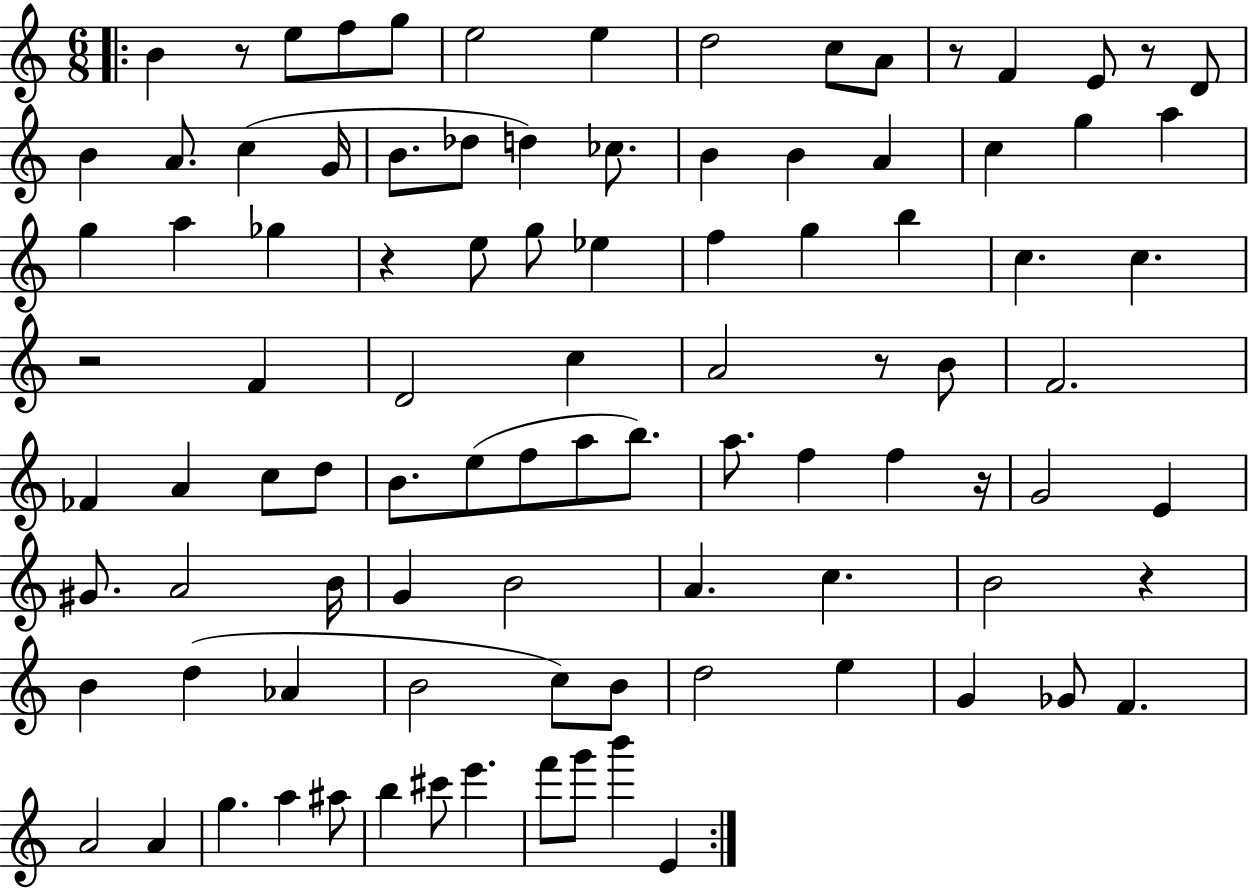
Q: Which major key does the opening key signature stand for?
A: C major